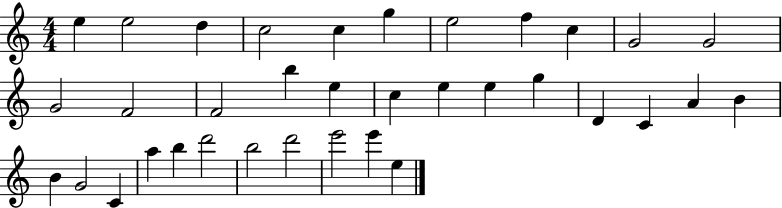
{
  \clef treble
  \numericTimeSignature
  \time 4/4
  \key c \major
  e''4 e''2 d''4 | c''2 c''4 g''4 | e''2 f''4 c''4 | g'2 g'2 | \break g'2 f'2 | f'2 b''4 e''4 | c''4 e''4 e''4 g''4 | d'4 c'4 a'4 b'4 | \break b'4 g'2 c'4 | a''4 b''4 d'''2 | b''2 d'''2 | e'''2 e'''4 e''4 | \break \bar "|."
}